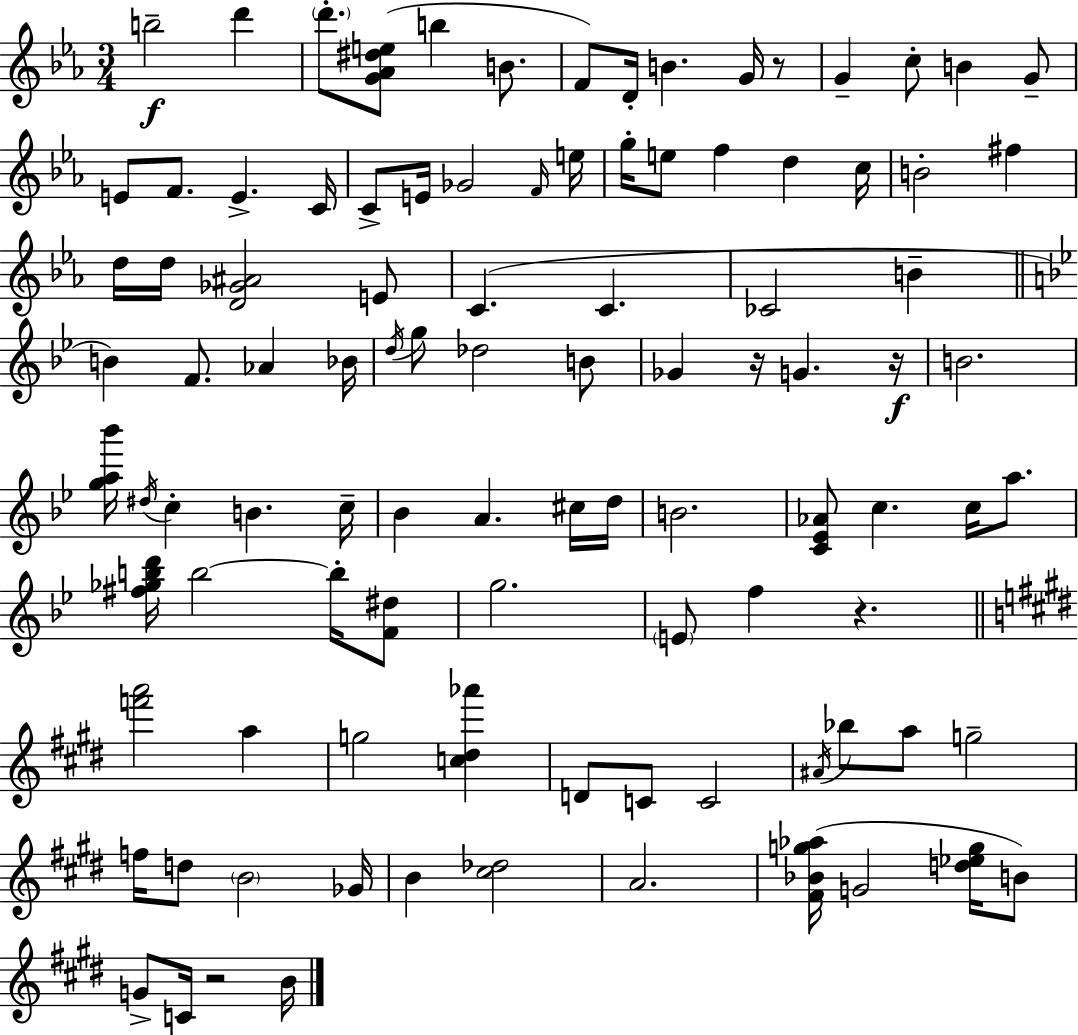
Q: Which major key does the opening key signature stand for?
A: Eb major